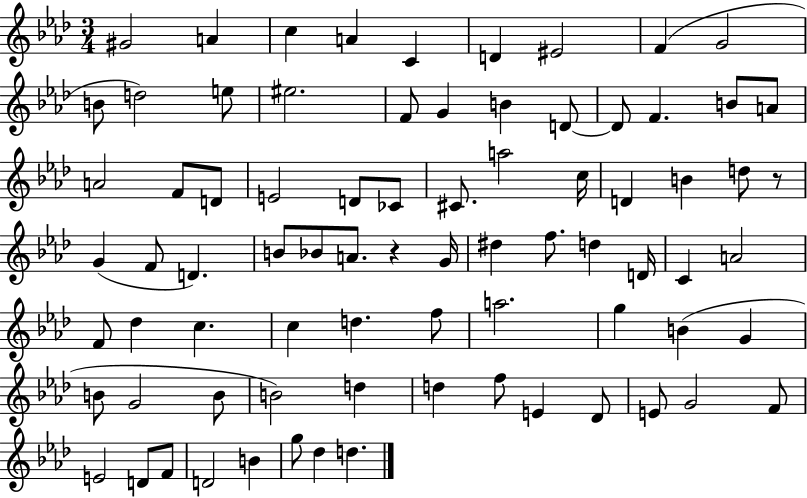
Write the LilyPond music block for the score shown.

{
  \clef treble
  \numericTimeSignature
  \time 3/4
  \key aes \major
  gis'2 a'4 | c''4 a'4 c'4 | d'4 eis'2 | f'4( g'2 | \break b'8 d''2) e''8 | eis''2. | f'8 g'4 b'4 d'8~ | d'8 f'4. b'8 a'8 | \break a'2 f'8 d'8 | e'2 d'8 ces'8 | cis'8. a''2 c''16 | d'4 b'4 d''8 r8 | \break g'4( f'8 d'4.) | b'8 bes'8 a'8. r4 g'16 | dis''4 f''8. d''4 d'16 | c'4 a'2 | \break f'8 des''4 c''4. | c''4 d''4. f''8 | a''2. | g''4 b'4( g'4 | \break b'8 g'2 b'8 | b'2) d''4 | d''4 f''8 e'4 des'8 | e'8 g'2 f'8 | \break e'2 d'8 f'8 | d'2 b'4 | g''8 des''4 d''4. | \bar "|."
}